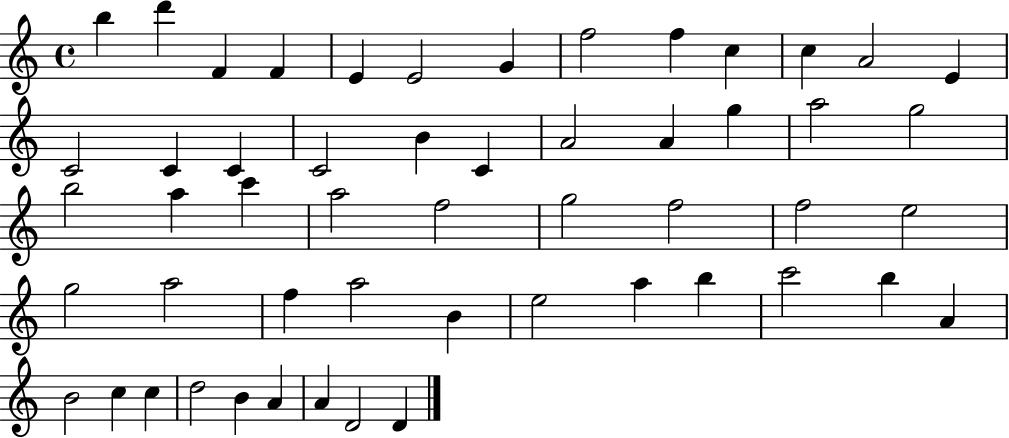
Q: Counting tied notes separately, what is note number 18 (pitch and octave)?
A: B4